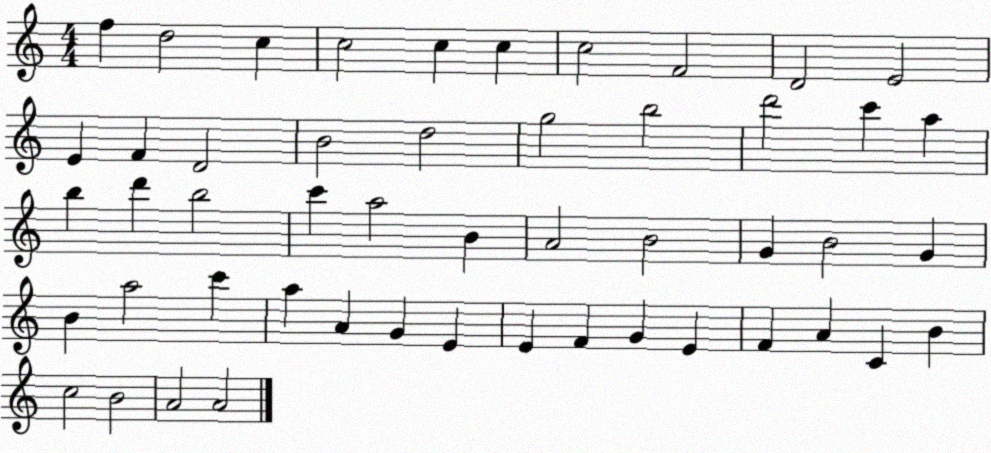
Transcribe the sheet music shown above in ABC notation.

X:1
T:
M:4/4
L:1/8
K:C
f2 d4 c2 | c4 c2 c2 | c4 F4 | D4 E4 |
E2 F2 D4 | B4 d4 | g4 b4 | d'4 c'2 a2 |
b2 d'2 b4 | c'2 a4 B2 | A4 B4 | G2 B4 G2 |
B2 a4 c'2 | a2 A2 G2 E2 | E2 F2 G2 E2 | F2 A2 C2 B2 |
c4 B4 | A4 A4 |]